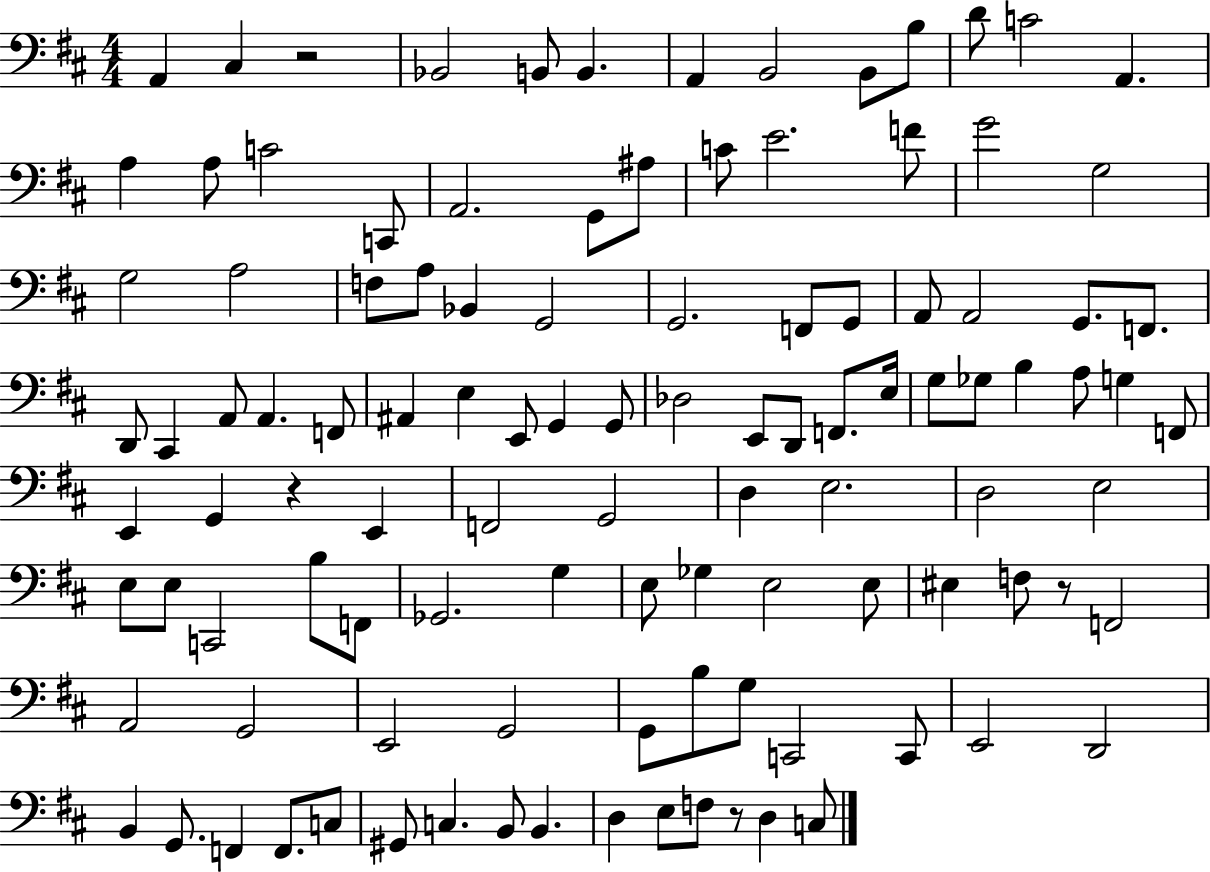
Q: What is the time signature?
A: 4/4